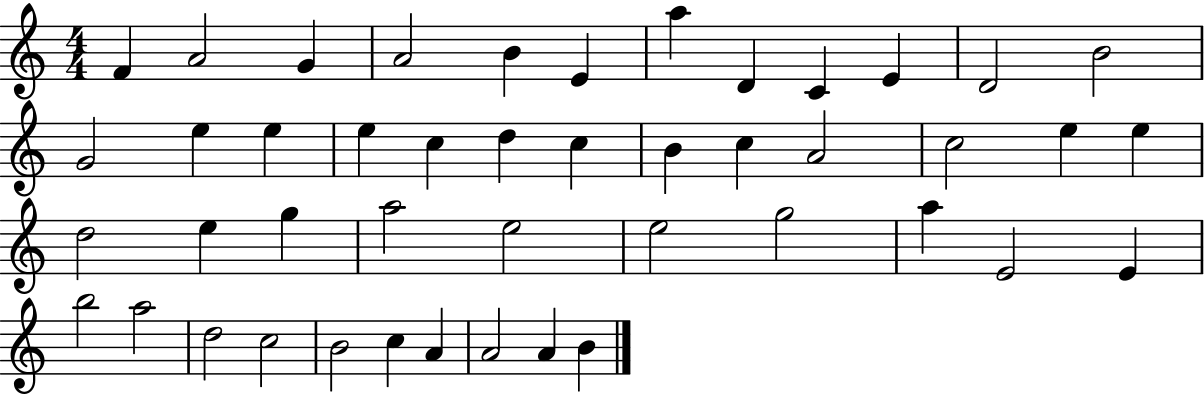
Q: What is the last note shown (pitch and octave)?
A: B4